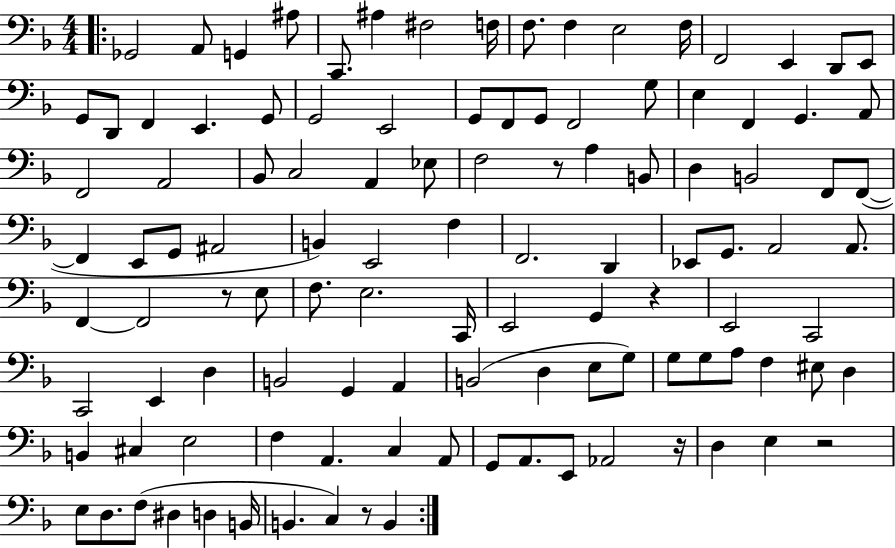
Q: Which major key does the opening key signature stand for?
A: F major